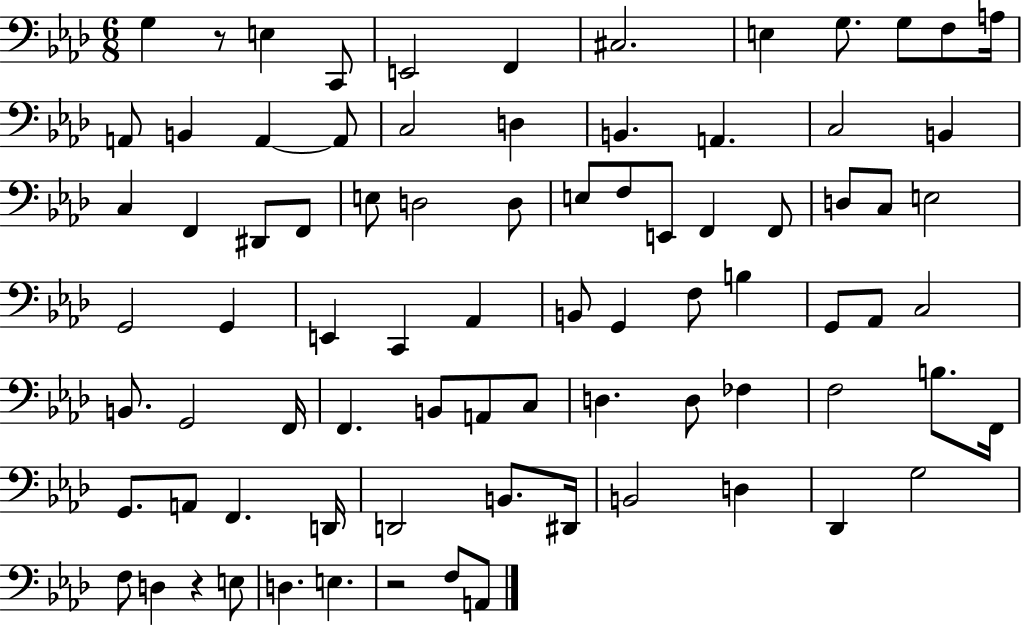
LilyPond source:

{
  \clef bass
  \numericTimeSignature
  \time 6/8
  \key aes \major
  g4 r8 e4 c,8 | e,2 f,4 | cis2. | e4 g8. g8 f8 a16 | \break a,8 b,4 a,4~ a,8 | c2 d4 | b,4. a,4. | c2 b,4 | \break c4 f,4 dis,8 f,8 | e8 d2 d8 | e8 f8 e,8 f,4 f,8 | d8 c8 e2 | \break g,2 g,4 | e,4 c,4 aes,4 | b,8 g,4 f8 b4 | g,8 aes,8 c2 | \break b,8. g,2 f,16 | f,4. b,8 a,8 c8 | d4. d8 fes4 | f2 b8. f,16 | \break g,8. a,8 f,4. d,16 | d,2 b,8. dis,16 | b,2 d4 | des,4 g2 | \break f8 d4 r4 e8 | d4. e4. | r2 f8 a,8 | \bar "|."
}